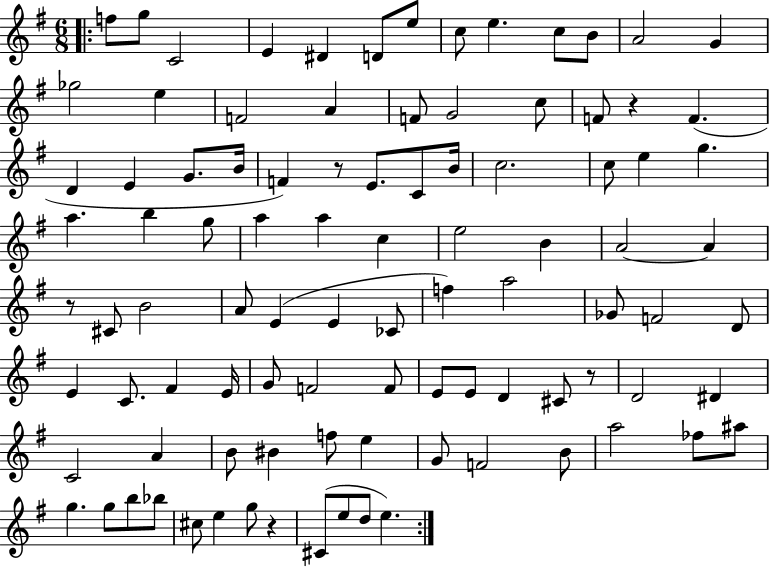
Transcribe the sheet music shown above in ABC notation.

X:1
T:
M:6/8
L:1/8
K:G
|: =f g C4 | E2 ^D2 =D e | c e3 c B | A4 G2 |
_g4 e2 | =F4 A2 | =F G4 c | =F z2 (=F3 |
D2 E2 G3/2 B/2 | =F2) z E3/2 C B/2 | c6 | c e2 g3 |
a3 b2 g | a2 a2 c2 | e4 B2 | A4- A2 |
z ^C B4 | A (E2 E2 _C | =f2) a4 | _G =F4 D |
E2 C3/2 F2 E/2 | G =F4 =F | E E D2 ^C z | D4 ^D2 |
C4 A2 | B ^B2 =f e2 | G =F4 B | a4 _f ^a |
g3 g b _b | ^c e2 g z2 | (^C e d e3) :|